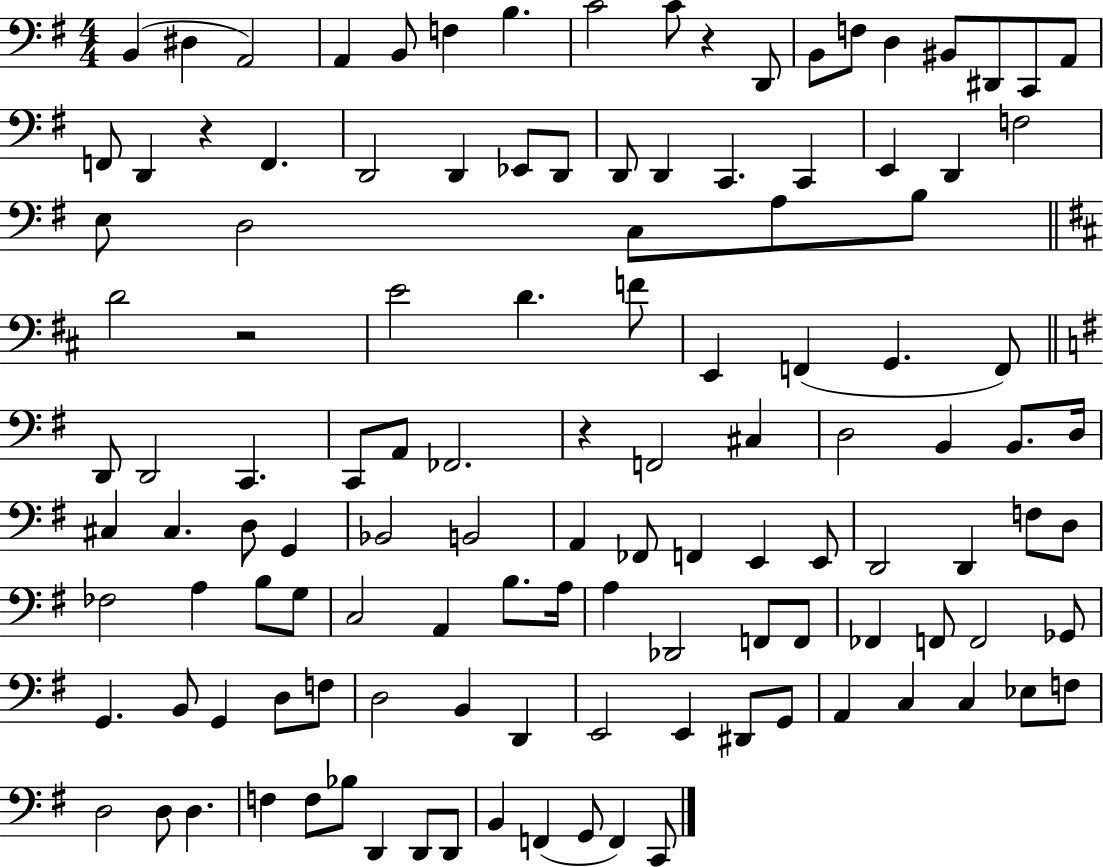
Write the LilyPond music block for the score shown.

{
  \clef bass
  \numericTimeSignature
  \time 4/4
  \key g \major
  b,4( dis4 a,2) | a,4 b,8 f4 b4. | c'2 c'8 r4 d,8 | b,8 f8 d4 bis,8 dis,8 c,8 a,8 | \break f,8 d,4 r4 f,4. | d,2 d,4 ees,8 d,8 | d,8 d,4 c,4. c,4 | e,4 d,4 f2 | \break e8 d2 c8 a8 b8 | \bar "||" \break \key d \major d'2 r2 | e'2 d'4. f'8 | e,4 f,4( g,4. f,8) | \bar "||" \break \key g \major d,8 d,2 c,4. | c,8 a,8 fes,2. | r4 f,2 cis4 | d2 b,4 b,8. d16 | \break cis4 cis4. d8 g,4 | bes,2 b,2 | a,4 fes,8 f,4 e,4 e,8 | d,2 d,4 f8 d8 | \break fes2 a4 b8 g8 | c2 a,4 b8. a16 | a4 des,2 f,8 f,8 | fes,4 f,8 f,2 ges,8 | \break g,4. b,8 g,4 d8 f8 | d2 b,4 d,4 | e,2 e,4 dis,8 g,8 | a,4 c4 c4 ees8 f8 | \break d2 d8 d4. | f4 f8 bes8 d,4 d,8 d,8 | b,4 f,4( g,8 f,4) c,8 | \bar "|."
}